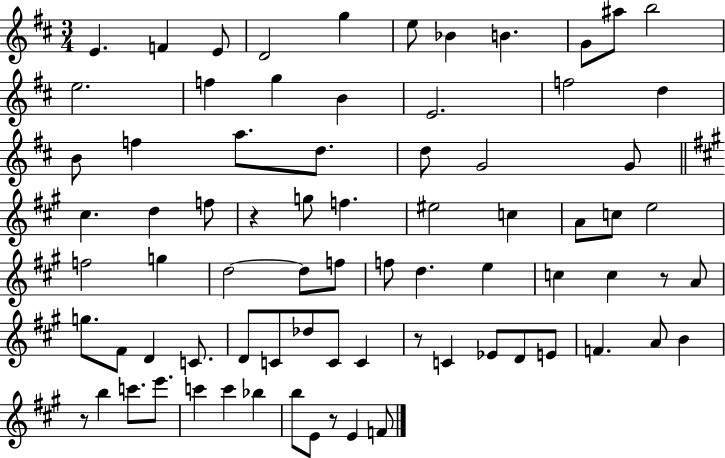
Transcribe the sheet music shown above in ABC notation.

X:1
T:
M:3/4
L:1/8
K:D
E3 =F2 E | D4 g2 | e _B2 =B3 | G ^a b4 |
e6 | =f2 g2 B2 | E6 | =f4 d2 |
B =f2 a3/2 d3/2 | d G4 G ||
K:A
c3 d2 =f | z2 =g =f3 | ^e4 =c2 | A =c e4 |
=f4 =g2 | d4- d =f | =f d3 e2 | =c2 =c2 z A |
=g3/2 F D2 =C3/2 | D =C _d =C =C2 | z =C2 _E D =E | =F3 A B2 |
z b2 =c'3/2 e'3/2 | =c'2 =c'2 _b2 | b E z E2 =F |]